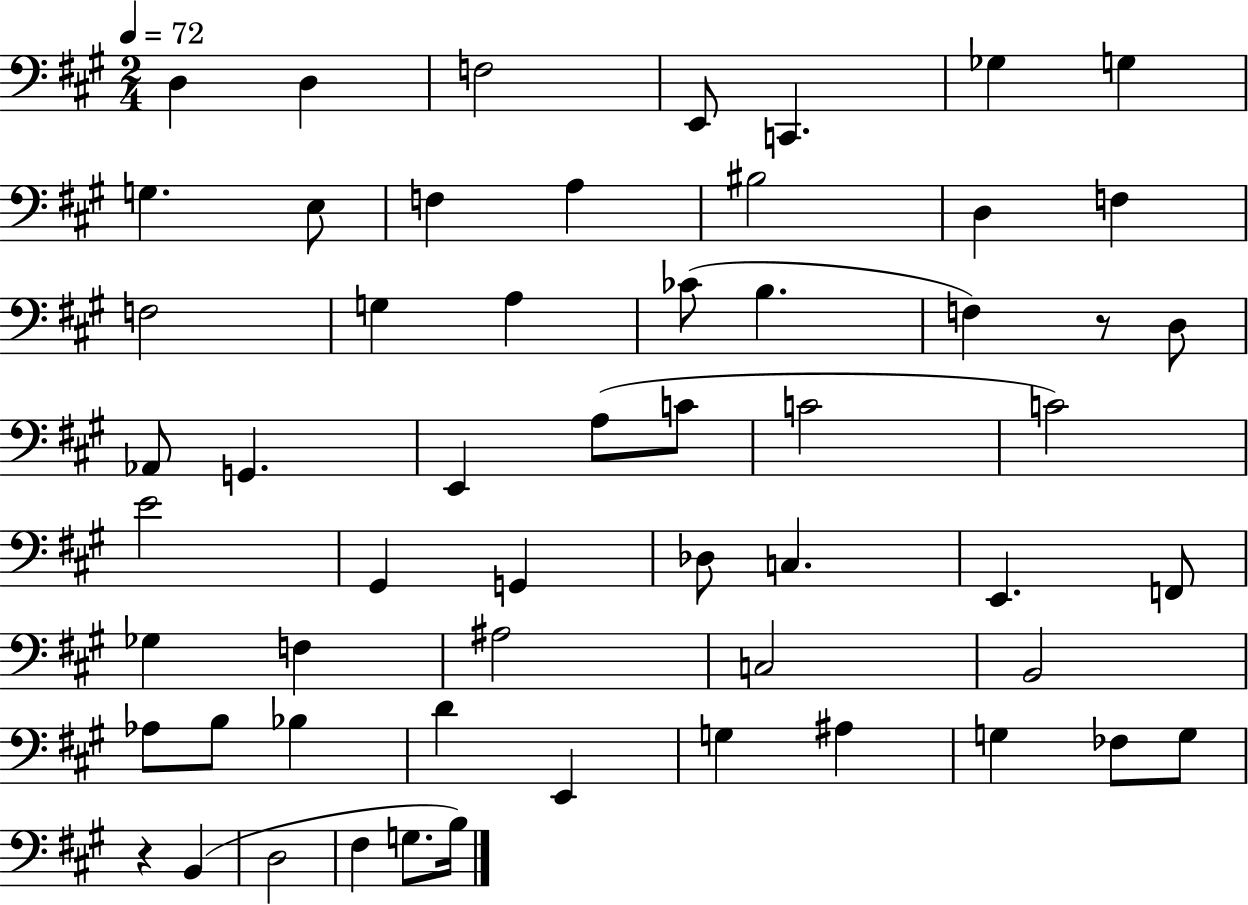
D3/q D3/q F3/h E2/e C2/q. Gb3/q G3/q G3/q. E3/e F3/q A3/q B#3/h D3/q F3/q F3/h G3/q A3/q Cb4/e B3/q. F3/q R/e D3/e Ab2/e G2/q. E2/q A3/e C4/e C4/h C4/h E4/h G#2/q G2/q Db3/e C3/q. E2/q. F2/e Gb3/q F3/q A#3/h C3/h B2/h Ab3/e B3/e Bb3/q D4/q E2/q G3/q A#3/q G3/q Fb3/e G3/e R/q B2/q D3/h F#3/q G3/e. B3/s